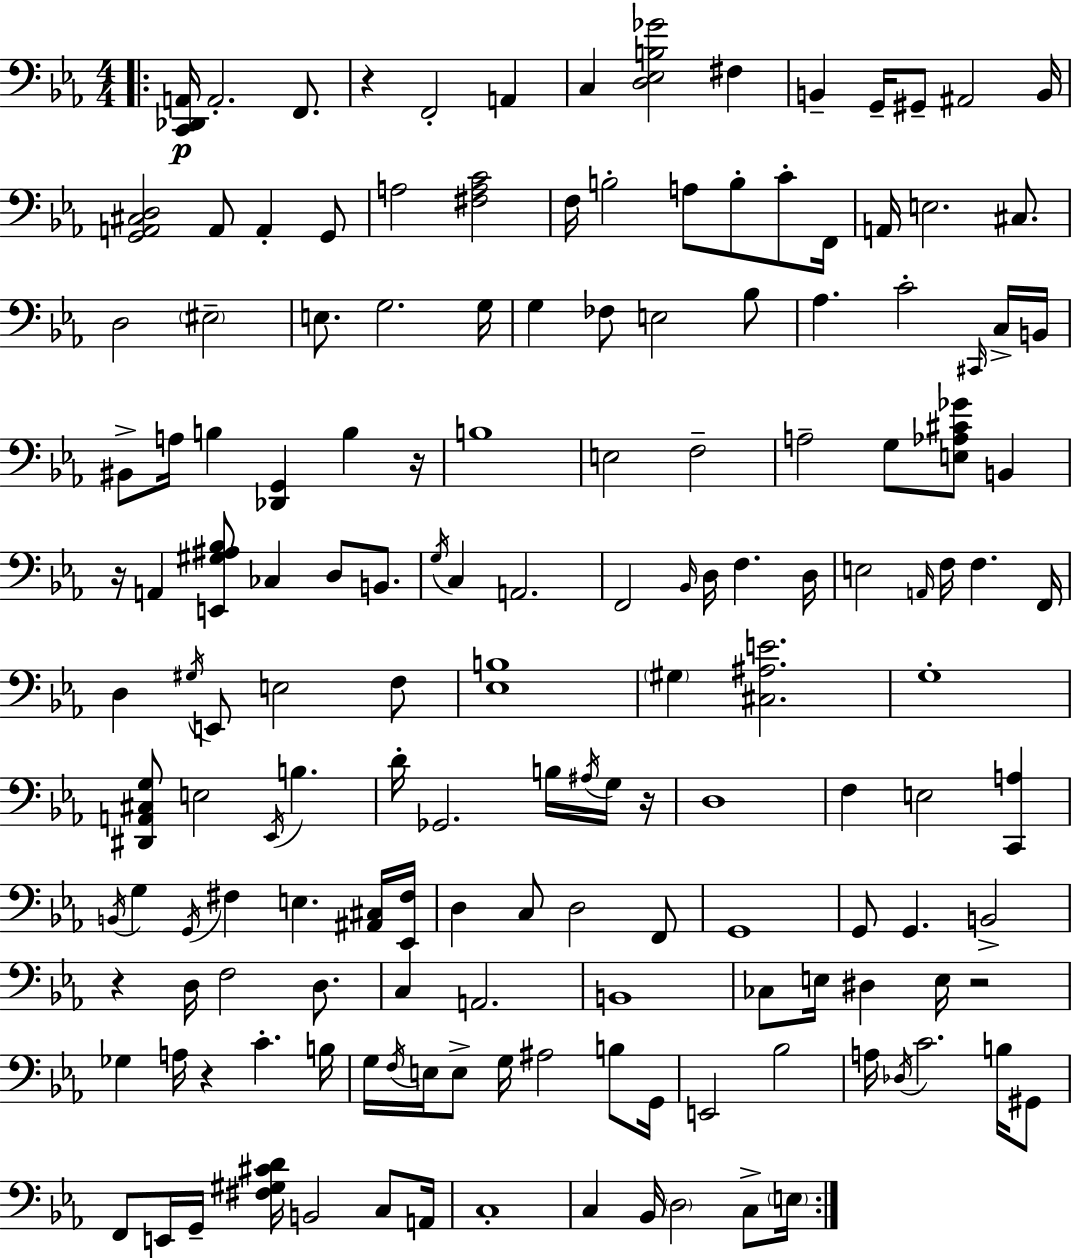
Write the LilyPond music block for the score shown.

{
  \clef bass
  \numericTimeSignature
  \time 4/4
  \key c \minor
  \repeat volta 2 { \bar ".|:" <c, des, a,>16\p a,2.-. f,8. | r4 f,2-. a,4 | c4 <d ees b ges'>2 fis4 | b,4-- g,16-- gis,8-- ais,2 b,16 | \break <g, a, cis d>2 a,8 a,4-. g,8 | a2 <fis a c'>2 | f16 b2-. a8 b8-. c'8-. f,16 | a,16 e2. cis8. | \break d2 \parenthesize eis2-- | e8. g2. g16 | g4 fes8 e2 bes8 | aes4. c'2-. \grace { cis,16 } c16-> b,16 | \break bis,8-> a16 b4 <des, g,>4 b4 r16 | b1 | e2 f2-- | a2-- g8 <e aes cis' ges'>8 b,4 | \break r16 a,4 <e, gis ais bes>8 ces4 d8 b,8. | \acciaccatura { g16 } c4 a,2. | f,2 \grace { bes,16 } d16 f4. d16 | e2 \grace { a,16 } f16 f4. f,16 | \break d4 \acciaccatura { gis16 } e,8 e2 f8 | <ees b>1 | \parenthesize gis4 <cis ais e'>2. | g1-. | \break <dis, a, cis g>8 e2 \acciaccatura { ees,16 } b4. | d'16-. ges,2. b16 \acciaccatura { ais16 } g16 r16 | d1 | f4 e2 <c, a>4 | \break \acciaccatura { b,16 } g4 \acciaccatura { g,16 } fis4 e4. <ais, cis>16 <ees, fis>16 | d4 c8 d2 f,8 | g,1 | g,8 g,4. b,2-> | \break r4 d16 f2 d8. | c4 a,2. | b,1 | ces8 e16 dis4 e16 r2 | \break ges4 a16 r4 c'4.-. b16 | g16 \acciaccatura { f16 } e16 e8-> g16 ais2 b8 g,16 | e,2 bes2 | a16 \acciaccatura { des16 } c'2. b16 gis,8 | \break f,8 e,16 g,16-- <fis gis cis' d'>16 b,2 c8 a,16 | c1-. | c4 bes,16 \parenthesize d2 c8-> \parenthesize e16 | }
}